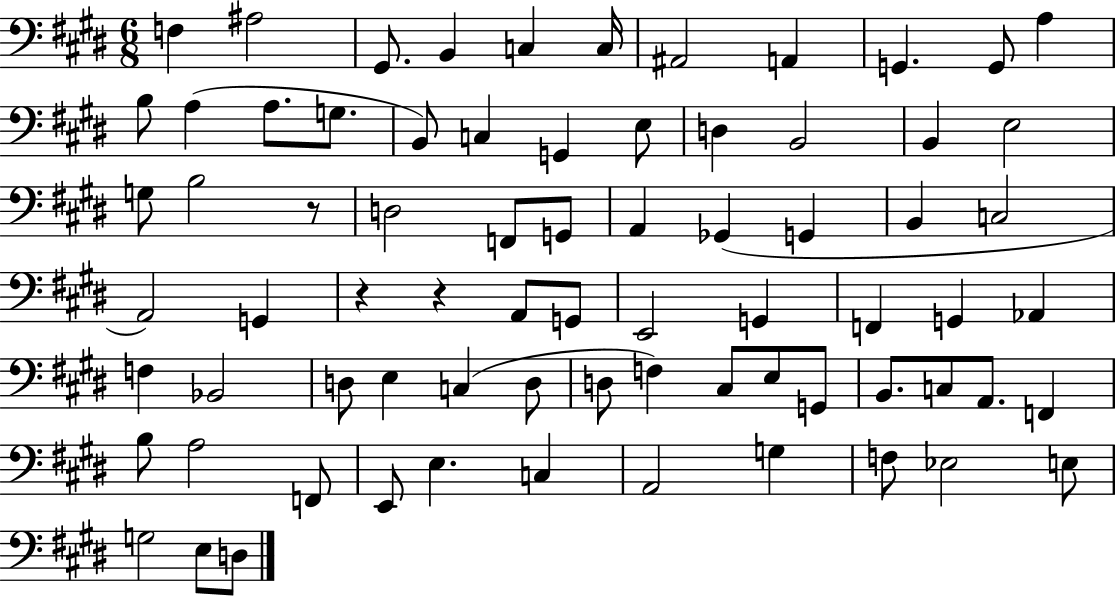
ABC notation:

X:1
T:
M:6/8
L:1/8
K:E clef=bass
=F,2 ^A,4 | G,,3/2 B,,2 =C,2 =C,/2 | ^A,,4 =A,,2 | =G,,3 =G,, A,2 |
B, (A,2 A,3/2 =G,3/2 | B,,) =C,2 =G,,2 E, | =D,2 B,,4 | B,,2 E,4 |
=G, B,4 z | =D,4 =F,, =G,, | A,,2 (_G,,2 =G,,2 | B,,2 =C,4 |
A,,4) =G,,2 | z2 z2 A,, =G,, | E,,4 =G,,2 | =F,,2 =G,,2 _A,,2 |
=F,2 _B,,4 | =D, E,2 (=C,2 =D, | =D, =F,2) C, E, =G,, | B,,3/2 =C, A,,3/2 =F,,2 |
B, A,4 =F,, | E,, E,3 =C,2 | A,,4 =G,2 | =F, _E,4 =E, |
=G,4 E, =D, |]